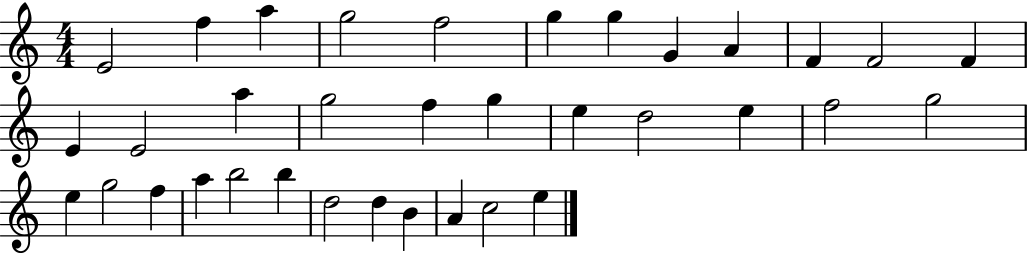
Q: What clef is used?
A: treble